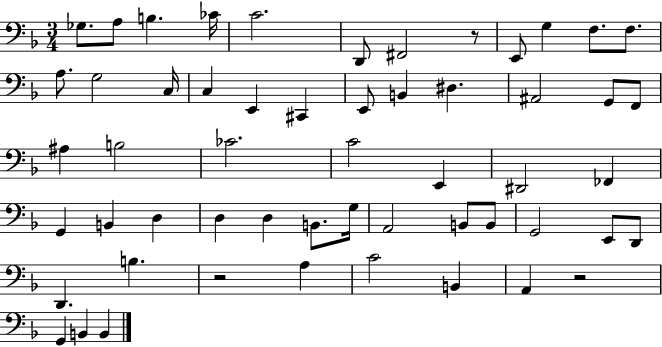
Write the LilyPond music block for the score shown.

{
  \clef bass
  \numericTimeSignature
  \time 3/4
  \key f \major
  ges8. a8 b4. ces'16 | c'2. | d,8 fis,2 r8 | e,8 g4 f8. f8. | \break a8. g2 c16 | c4 e,4 cis,4 | e,8 b,4 dis4. | ais,2 g,8 f,8 | \break ais4 b2 | ces'2. | c'2 e,4 | dis,2 fes,4 | \break g,4 b,4 d4 | d4 d4 b,8. g16 | a,2 b,8 b,8 | g,2 e,8 d,8 | \break d,4. b4. | r2 a4 | c'2 b,4 | a,4 r2 | \break g,4 b,4 b,4 | \bar "|."
}